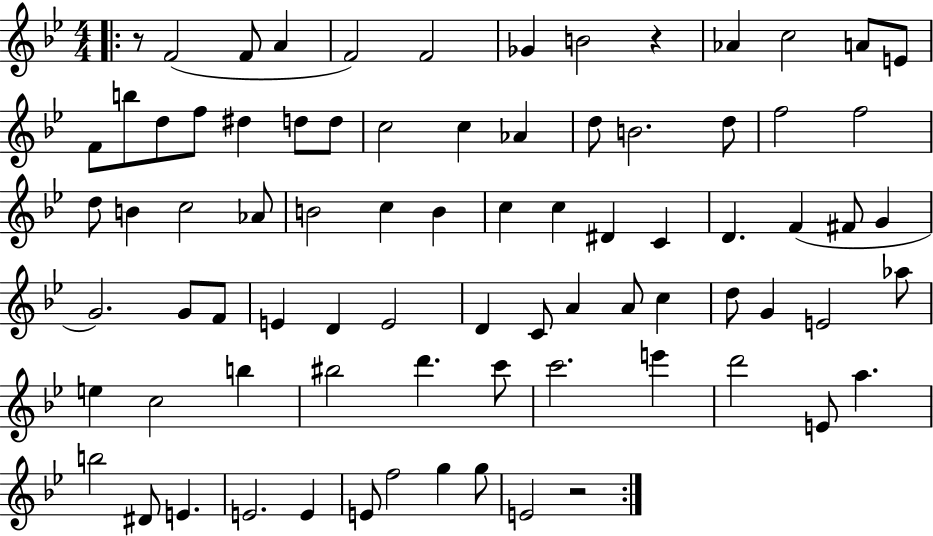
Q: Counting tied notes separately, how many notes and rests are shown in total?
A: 80